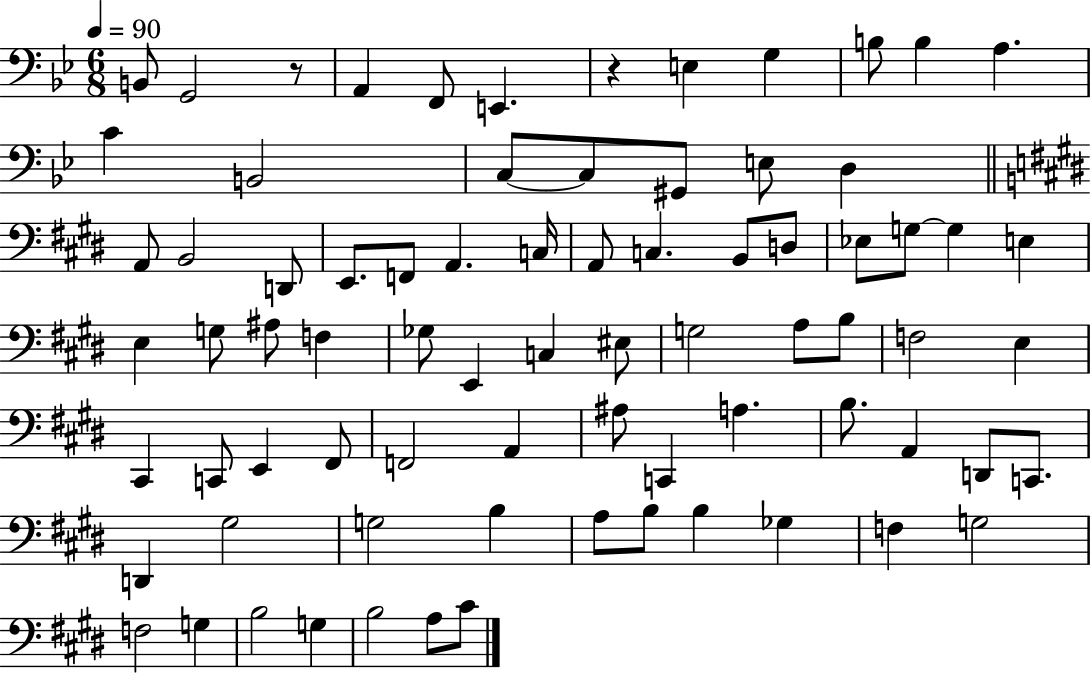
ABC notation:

X:1
T:
M:6/8
L:1/8
Q:1/4=90
K:Bb clef=bass
=B,, G,,4 z | A,,2 F,, =E,,3 | z2 =E,2 G,2 | =B, =B,2 A,3 |
C2 =B,,4 | C,- C, ^G,, =E, D,2 ||
K:E clef=bass
A,, B,,4 =D,, | E,,3/2 =F,, A,,3 =C,/2 | A,, =C,3 B,, =D, | _E, =G,- =G,2 =E,2 |
E,2 =G, ^A, =F,2 | _G, E,,2 =C,2 ^E, | =G,4 A, B, | =F,4 E,2 |
C,,2 =C,, E,,2 F,, | =F,,4 A,,2 | ^A, =C,,2 =A,3 | B,3/2 A,,2 =D,, =C,,3/2 |
=D,,2 G,4 | =G,4 B,2 | A, B, B,2 _G,2 | =F,2 =G,4 |
=F,4 =G,2 | B,4 =G,2 | B,4 A, C |]